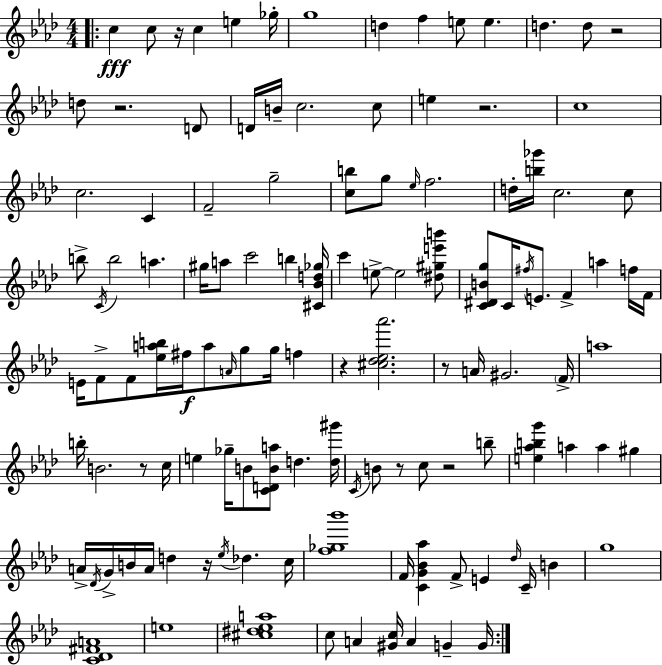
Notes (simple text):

C5/q C5/e R/s C5/q E5/q Gb5/s G5/w D5/q F5/q E5/e E5/q. D5/q. D5/e R/h D5/e R/h. D4/e D4/s B4/s C5/h. C5/e E5/q R/h. C5/w C5/h. C4/q F4/h G5/h [C5,B5]/e G5/e {Eb5/s} F5/h. D5/s [B5,Gb6]/s C5/h. C5/e B5/e {C4/s} B5/h A5/q. G#5/s A5/e C6/h B5/q [C#4,Bb4,D5,Gb5]/s C6/q E5/e E5/h [D#5,G#5,E6,B6]/e [C4,D#4,B4,G5]/e C4/s {F#5/s} E4/e. F4/q A5/q F5/s F4/s E4/s F4/e F4/e [Eb5,A5,B5]/s F#5/s A5/e {A4/s} G5/e G5/s F5/q R/q [C#5,Db5,Eb5,Ab6]/h. R/e A4/s G#4/h. F4/s A5/w B5/s B4/h. R/e C5/s E5/q Gb5/s B4/e [C4,D4,B4,A5]/e D5/q. [D5,G#6]/s {C4/s} B4/e R/e C5/e R/h B5/e [E5,Ab5,B5,G6]/q A5/q A5/q G#5/q A4/s {Db4/s} G4/s B4/s A4/s D5/q R/s {Eb5/s} Db5/q. C5/s [F5,Gb5,Bb6]/w F4/s [C4,G4,Bb4,Ab5]/q F4/e E4/q {Db5/s} C4/s B4/q G5/w [C4,Db4,F#4,A4]/w E5/w [C#5,D#5,Eb5,A5]/w C5/e A4/q [G#4,C5]/s A4/q G4/q G4/s